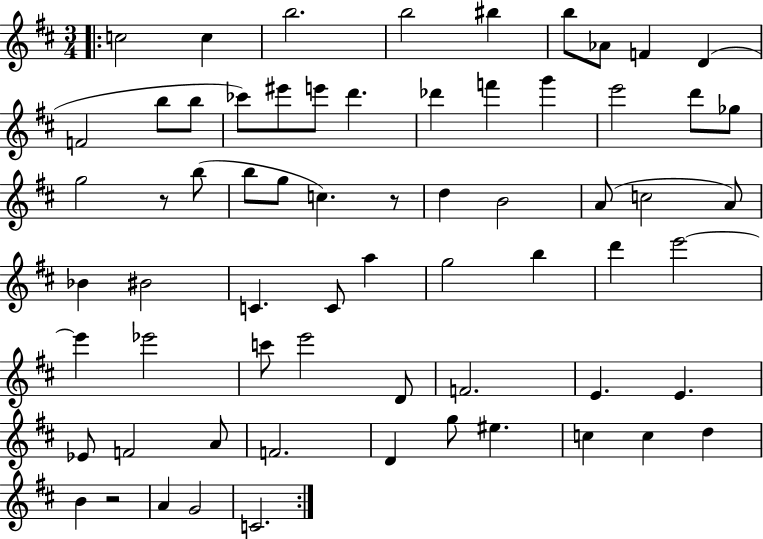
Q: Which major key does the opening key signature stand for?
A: D major